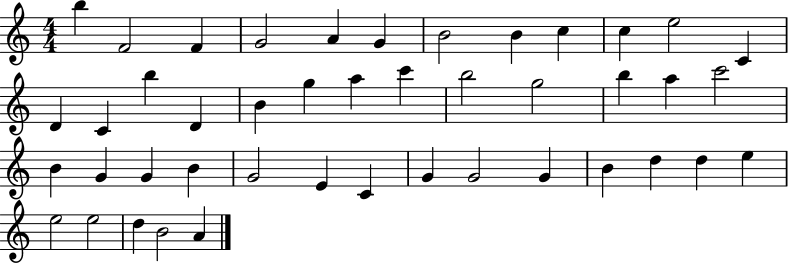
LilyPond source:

{
  \clef treble
  \numericTimeSignature
  \time 4/4
  \key c \major
  b''4 f'2 f'4 | g'2 a'4 g'4 | b'2 b'4 c''4 | c''4 e''2 c'4 | \break d'4 c'4 b''4 d'4 | b'4 g''4 a''4 c'''4 | b''2 g''2 | b''4 a''4 c'''2 | \break b'4 g'4 g'4 b'4 | g'2 e'4 c'4 | g'4 g'2 g'4 | b'4 d''4 d''4 e''4 | \break e''2 e''2 | d''4 b'2 a'4 | \bar "|."
}